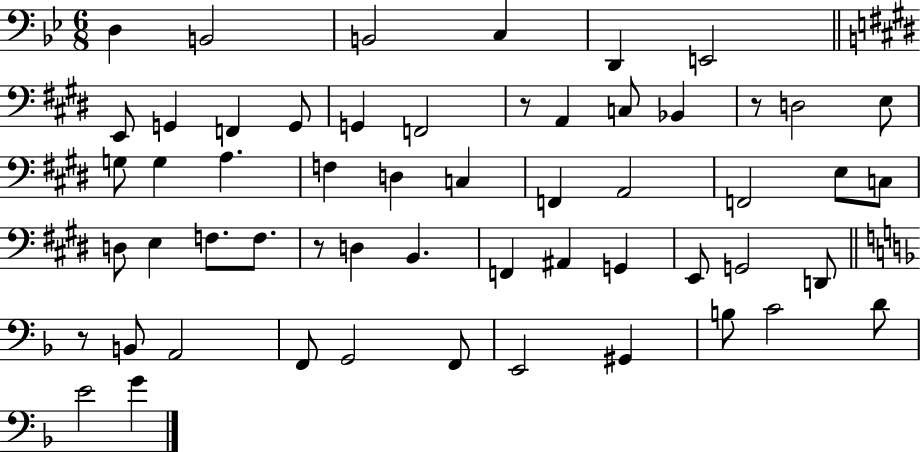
{
  \clef bass
  \numericTimeSignature
  \time 6/8
  \key bes \major
  d4 b,2 | b,2 c4 | d,4 e,2 | \bar "||" \break \key e \major e,8 g,4 f,4 g,8 | g,4 f,2 | r8 a,4 c8 bes,4 | r8 d2 e8 | \break g8 g4 a4. | f4 d4 c4 | f,4 a,2 | f,2 e8 c8 | \break d8 e4 f8. f8. | r8 d4 b,4. | f,4 ais,4 g,4 | e,8 g,2 d,8 | \break \bar "||" \break \key f \major r8 b,8 a,2 | f,8 g,2 f,8 | e,2 gis,4 | b8 c'2 d'8 | \break e'2 g'4 | \bar "|."
}